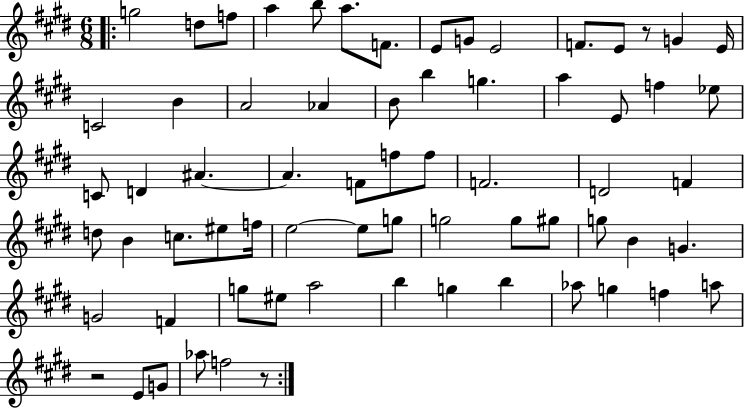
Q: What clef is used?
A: treble